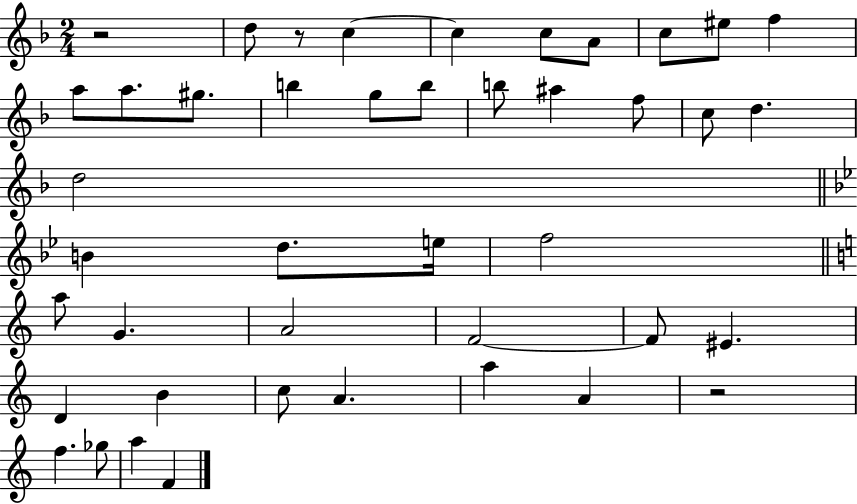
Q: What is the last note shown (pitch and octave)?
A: F4